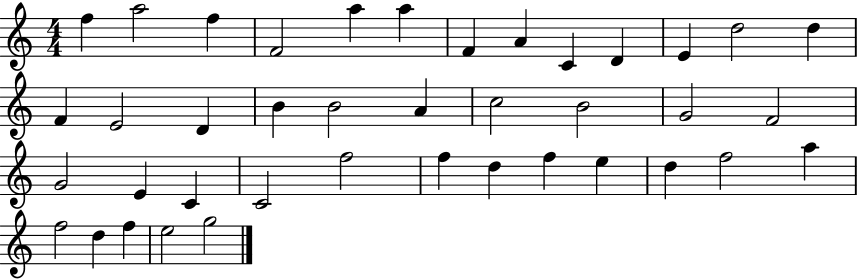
{
  \clef treble
  \numericTimeSignature
  \time 4/4
  \key c \major
  f''4 a''2 f''4 | f'2 a''4 a''4 | f'4 a'4 c'4 d'4 | e'4 d''2 d''4 | \break f'4 e'2 d'4 | b'4 b'2 a'4 | c''2 b'2 | g'2 f'2 | \break g'2 e'4 c'4 | c'2 f''2 | f''4 d''4 f''4 e''4 | d''4 f''2 a''4 | \break f''2 d''4 f''4 | e''2 g''2 | \bar "|."
}